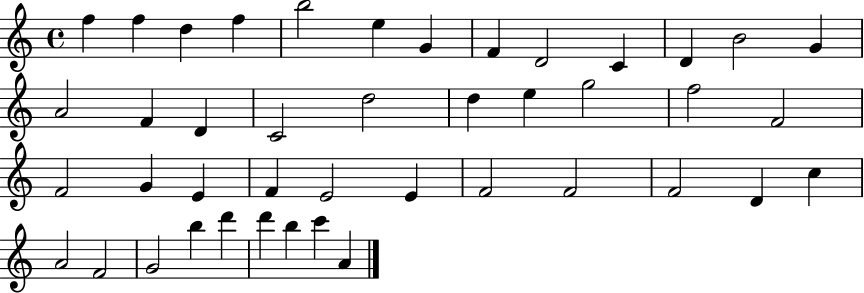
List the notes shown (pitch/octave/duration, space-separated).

F5/q F5/q D5/q F5/q B5/h E5/q G4/q F4/q D4/h C4/q D4/q B4/h G4/q A4/h F4/q D4/q C4/h D5/h D5/q E5/q G5/h F5/h F4/h F4/h G4/q E4/q F4/q E4/h E4/q F4/h F4/h F4/h D4/q C5/q A4/h F4/h G4/h B5/q D6/q D6/q B5/q C6/q A4/q